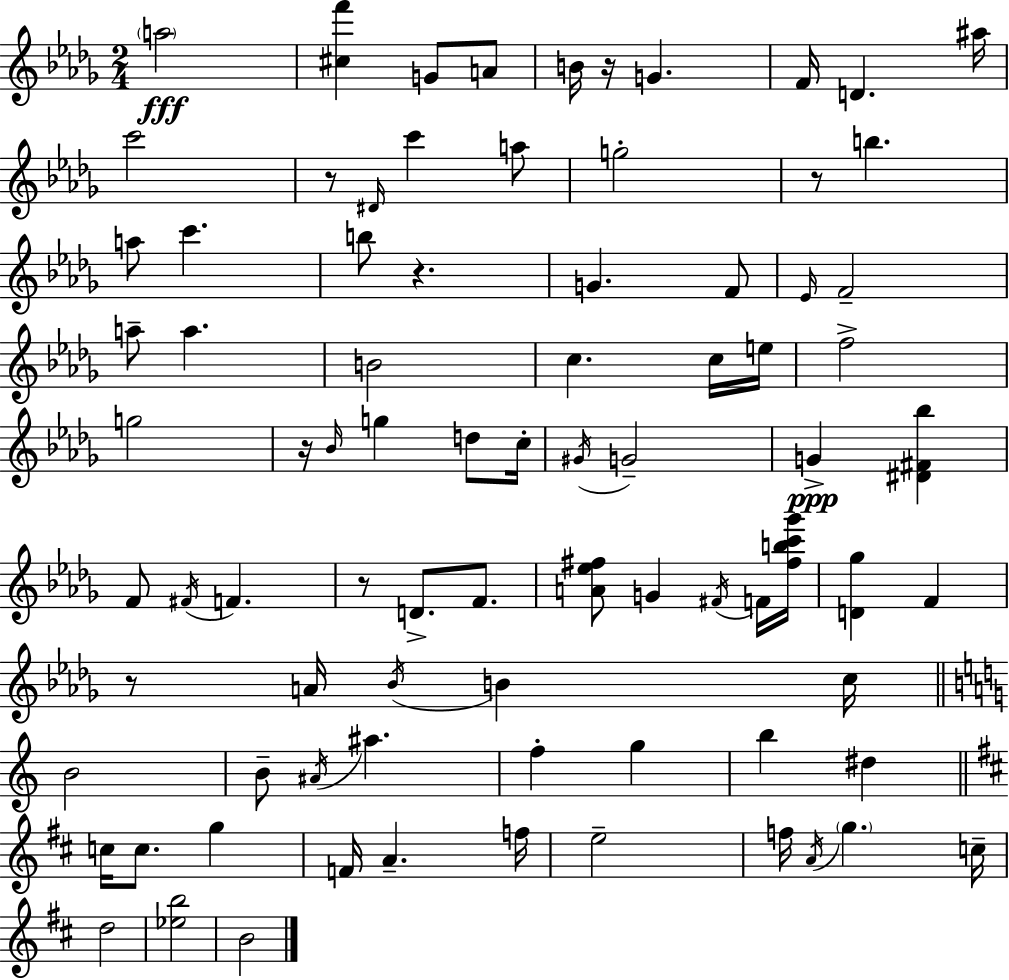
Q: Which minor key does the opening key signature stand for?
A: Bb minor